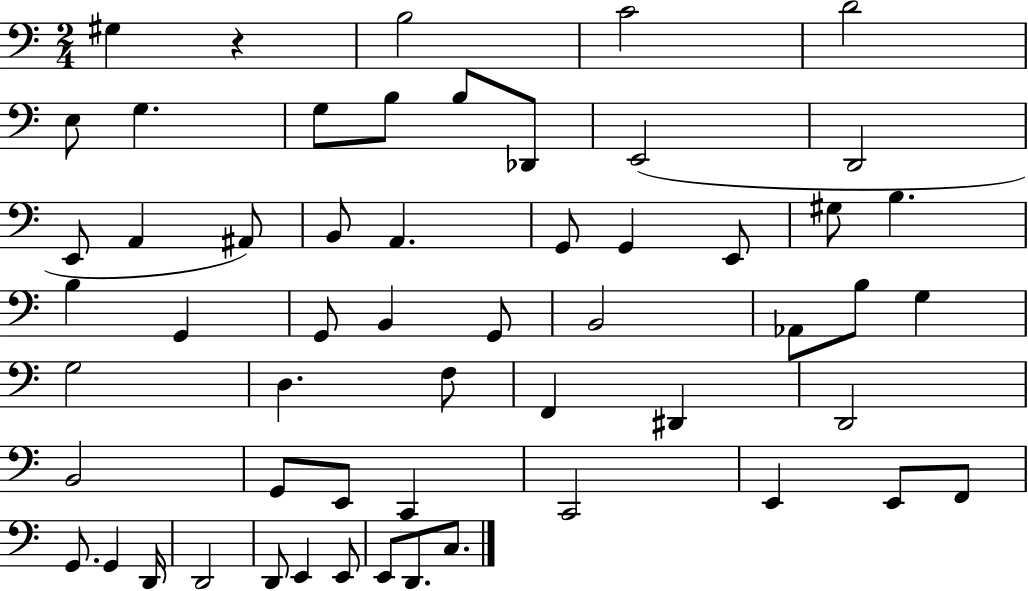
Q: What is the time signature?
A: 2/4